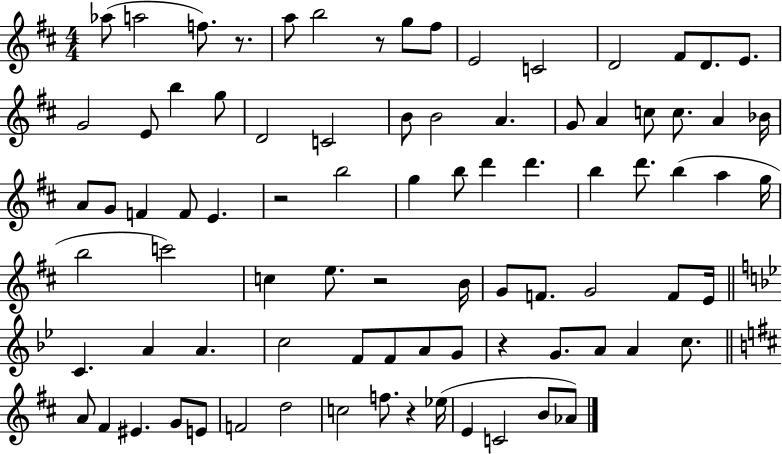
X:1
T:
M:4/4
L:1/8
K:D
(_a =a4 =f3/2) z3/2 | a b4 z g f | E4 =C4 | D4 F D3/2 E3/2 |
G4 E b2 g | D4 =C4 | B B4 A3 | G A2 =c =c3/2 A2 _B/2 |
A G =F2 =F E3 | z4 b4 | g2 b d'2 d'3 | b2 d'3/2 (b2 a2 g/2 |
b4 =c'4) | =c2 e3/2 z4 B/2 | G =F3/2 G4 =F E/2 ||
K:Bb
C3 A2 A3 | c4 F F A G | z2 G3/2 A A2 c3/2 ||
K:Bm
A F2 ^E3 G =E | =F4 d4 | =c4 =f3/2 z2 (_e/2 | E2 =C4 B _A) |]